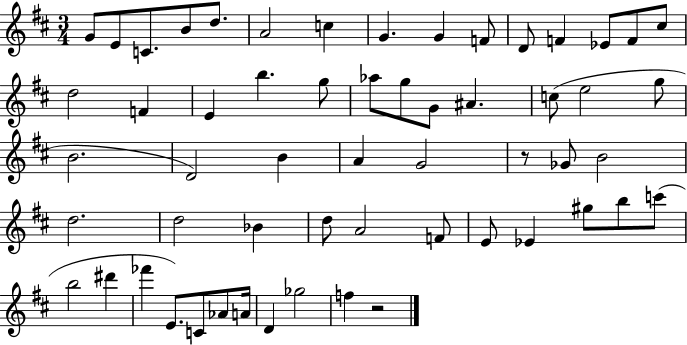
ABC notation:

X:1
T:
M:3/4
L:1/8
K:D
G E =C3/2 B d3/2 | A4 =c2 | G3 G2 =F | D =F2 _E =F c |
d4 =F2 | E2 b3 g | _a g G ^A3 | (=c e4 g |
B6 | D4) B2 | A2 G4 | z _G B4 |
d6 | d4 _B2 | d A4 =F | E _E2 ^g b (=c' |
b4 ^d'2 | _f'2 E3/2) =C _A =A/2 | D2 _g4 | =f2 z4 |]